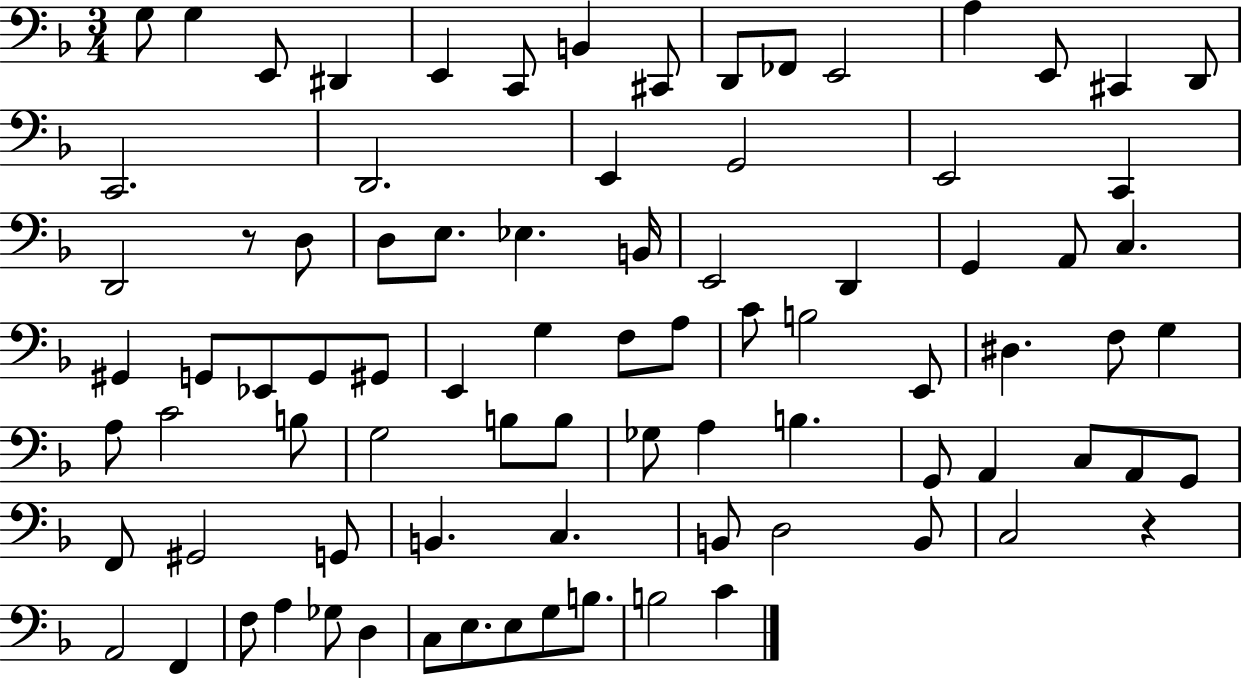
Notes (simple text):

G3/e G3/q E2/e D#2/q E2/q C2/e B2/q C#2/e D2/e Fb2/e E2/h A3/q E2/e C#2/q D2/e C2/h. D2/h. E2/q G2/h E2/h C2/q D2/h R/e D3/e D3/e E3/e. Eb3/q. B2/s E2/h D2/q G2/q A2/e C3/q. G#2/q G2/e Eb2/e G2/e G#2/e E2/q G3/q F3/e A3/e C4/e B3/h E2/e D#3/q. F3/e G3/q A3/e C4/h B3/e G3/h B3/e B3/e Gb3/e A3/q B3/q. G2/e A2/q C3/e A2/e G2/e F2/e G#2/h G2/e B2/q. C3/q. B2/e D3/h B2/e C3/h R/q A2/h F2/q F3/e A3/q Gb3/e D3/q C3/e E3/e. E3/e G3/e B3/e. B3/h C4/q